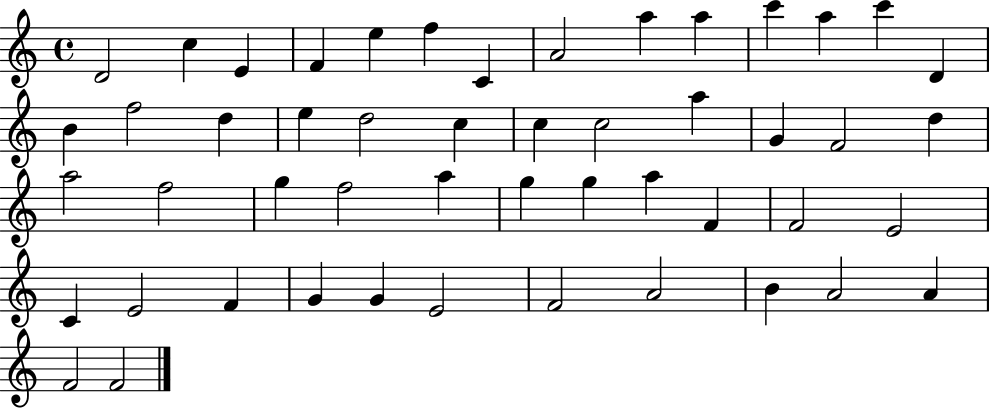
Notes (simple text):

D4/h C5/q E4/q F4/q E5/q F5/q C4/q A4/h A5/q A5/q C6/q A5/q C6/q D4/q B4/q F5/h D5/q E5/q D5/h C5/q C5/q C5/h A5/q G4/q F4/h D5/q A5/h F5/h G5/q F5/h A5/q G5/q G5/q A5/q F4/q F4/h E4/h C4/q E4/h F4/q G4/q G4/q E4/h F4/h A4/h B4/q A4/h A4/q F4/h F4/h